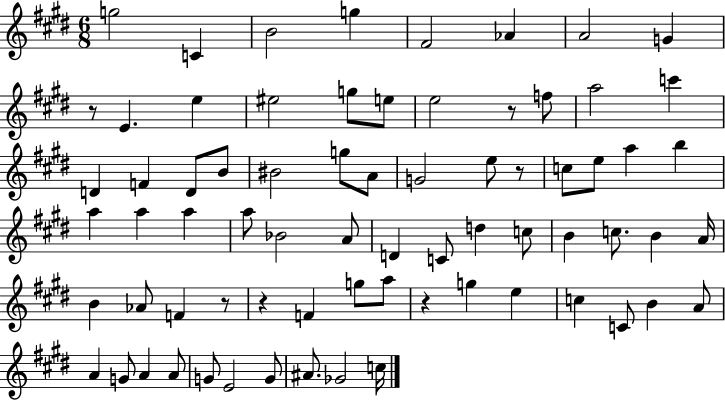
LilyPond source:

{
  \clef treble
  \numericTimeSignature
  \time 6/8
  \key e \major
  g''2 c'4 | b'2 g''4 | fis'2 aes'4 | a'2 g'4 | \break r8 e'4. e''4 | eis''2 g''8 e''8 | e''2 r8 f''8 | a''2 c'''4 | \break d'4 f'4 d'8 b'8 | bis'2 g''8 a'8 | g'2 e''8 r8 | c''8 e''8 a''4 b''4 | \break a''4 a''4 a''4 | a''8 bes'2 a'8 | d'4 c'8 d''4 c''8 | b'4 c''8. b'4 a'16 | \break b'4 aes'8 f'4 r8 | r4 f'4 g''8 a''8 | r4 g''4 e''4 | c''4 c'8 b'4 a'8 | \break a'4 g'8 a'4 a'8 | g'8 e'2 g'8 | ais'8. ges'2 c''16 | \bar "|."
}